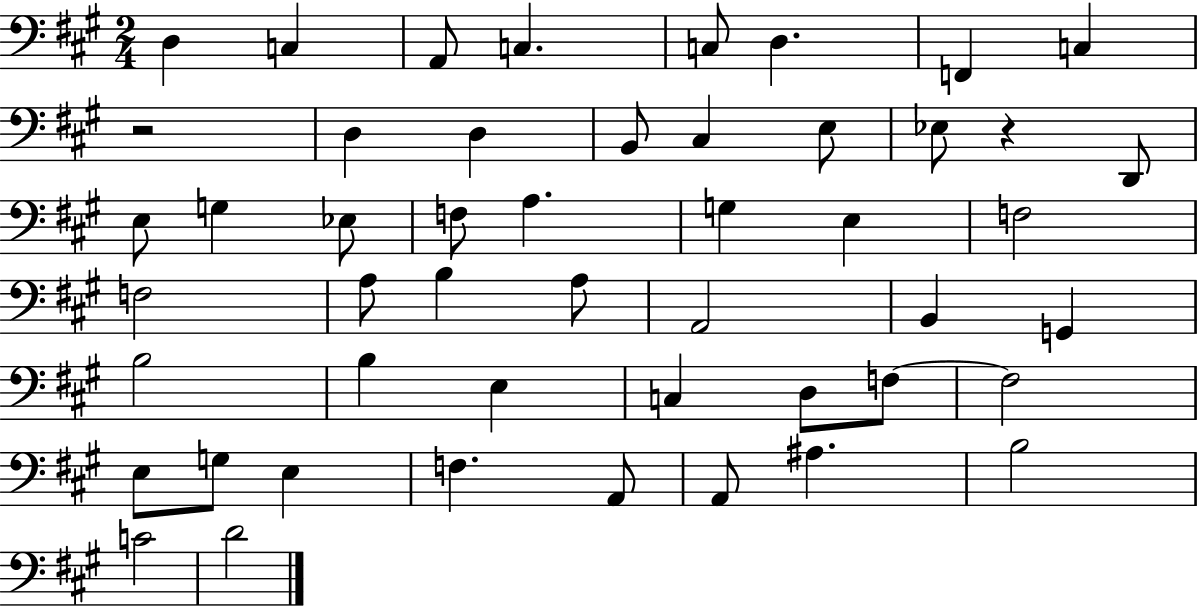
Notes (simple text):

D3/q C3/q A2/e C3/q. C3/e D3/q. F2/q C3/q R/h D3/q D3/q B2/e C#3/q E3/e Eb3/e R/q D2/e E3/e G3/q Eb3/e F3/e A3/q. G3/q E3/q F3/h F3/h A3/e B3/q A3/e A2/h B2/q G2/q B3/h B3/q E3/q C3/q D3/e F3/e F3/h E3/e G3/e E3/q F3/q. A2/e A2/e A#3/q. B3/h C4/h D4/h